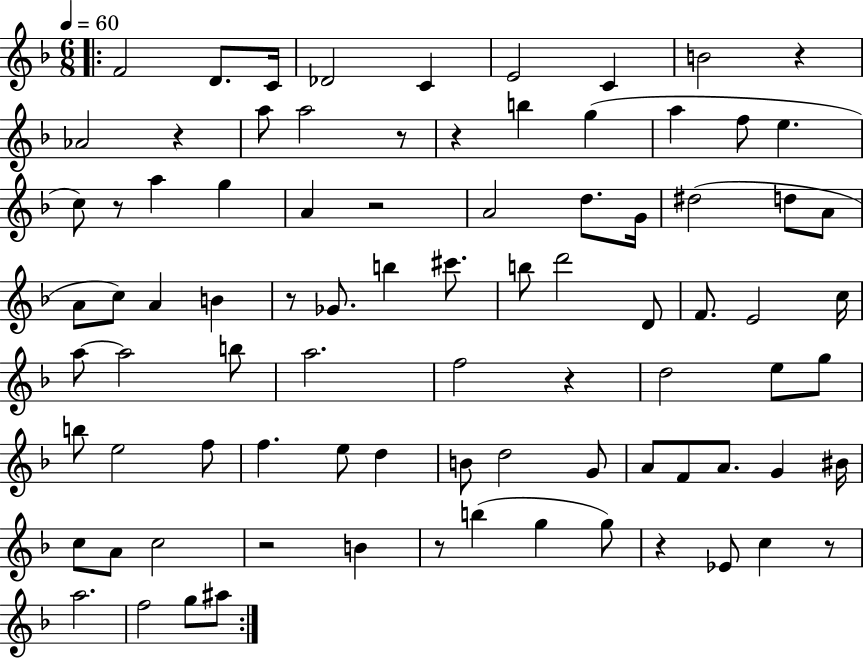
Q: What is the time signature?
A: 6/8